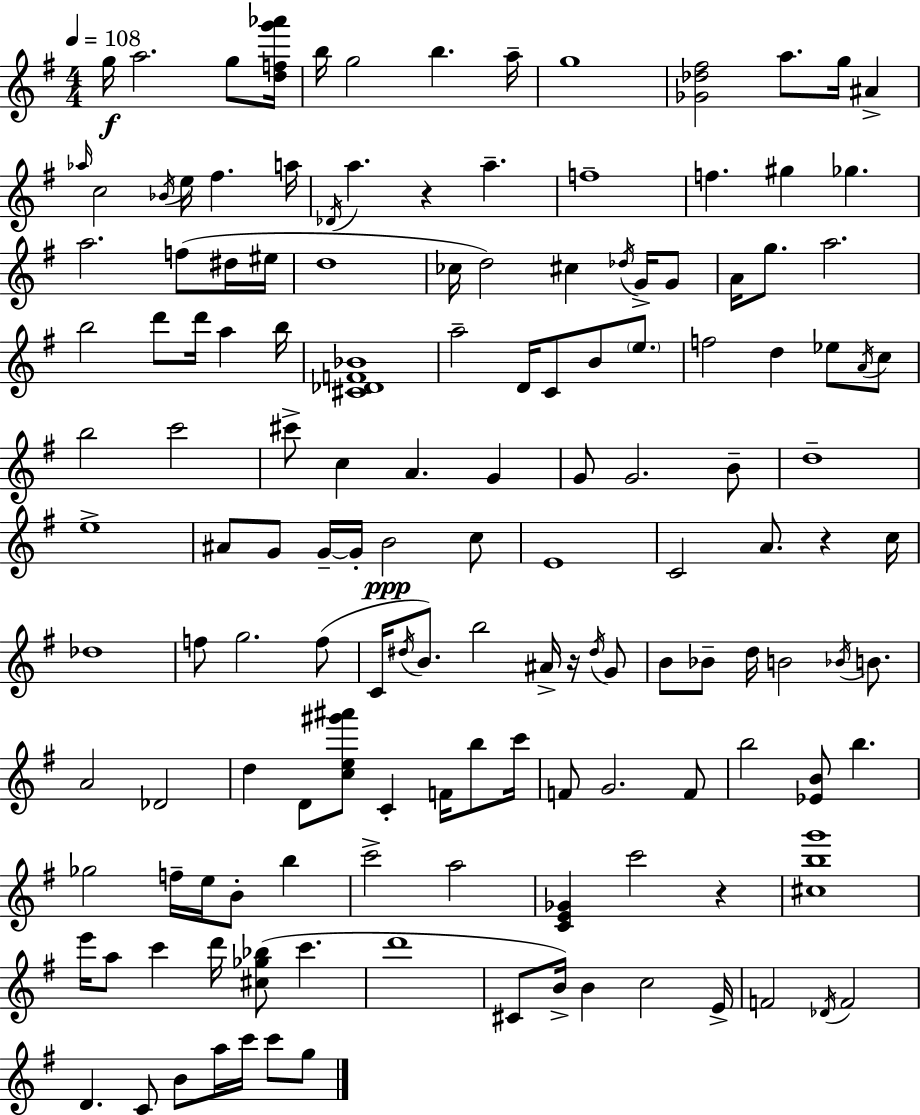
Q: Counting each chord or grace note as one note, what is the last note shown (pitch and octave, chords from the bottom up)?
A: G5